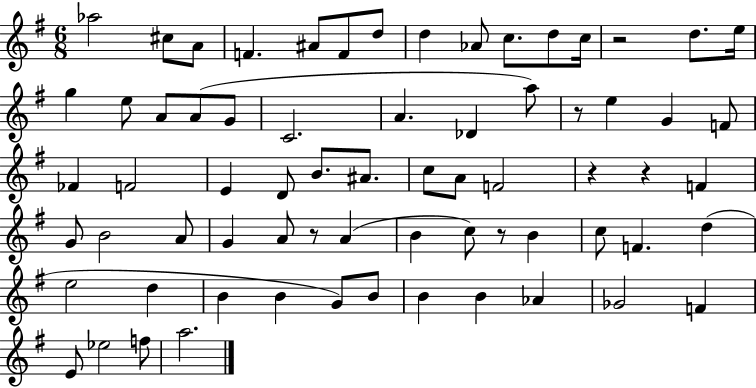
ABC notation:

X:1
T:
M:6/8
L:1/8
K:G
_a4 ^c =A | =F3 ^A =F d | d2 _A c3/2 d c/2 | z4 d3/2 e/2 |
g2 e A (A G | C6 | A3 _D2 a) | z e2 G2 =F |
_F2 =F4 | E2 D B3/2 ^A3/2 | c A =F4 | z2 z2 =F2 |
G B4 A | G2 A z (A2 | B2 c) z B2 | c =F3 (d2 |
e4 d2 | B2 B2 G) B | B2 B2 _A2 | _G4 =F2 |
E _e4 =f | a6 |]